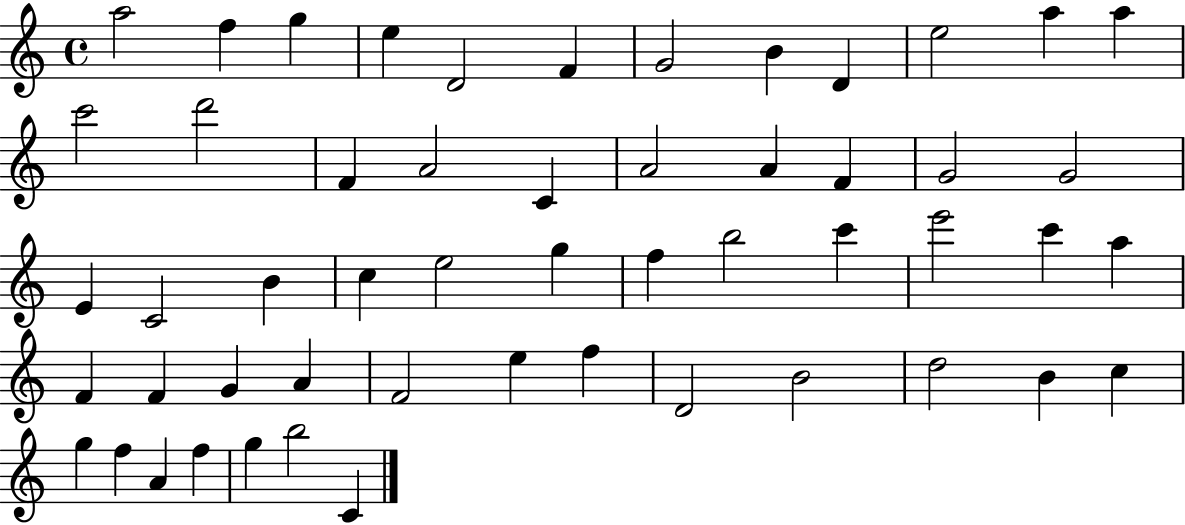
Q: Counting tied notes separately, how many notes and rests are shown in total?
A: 53